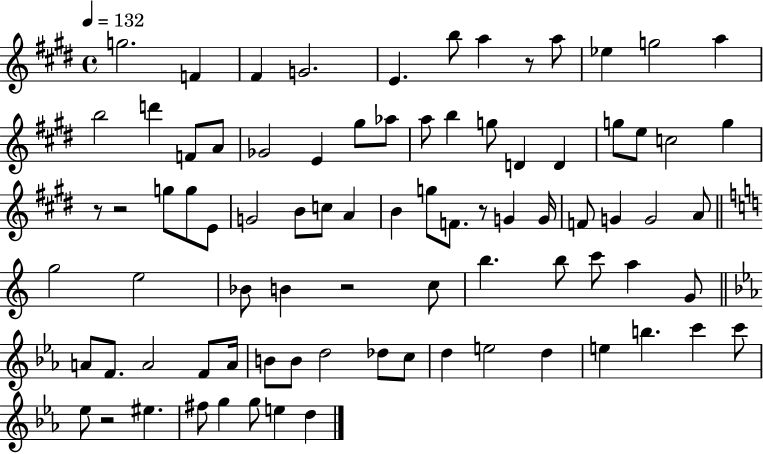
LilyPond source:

{
  \clef treble
  \time 4/4
  \defaultTimeSignature
  \key e \major
  \tempo 4 = 132
  g''2. f'4 | fis'4 g'2. | e'4. b''8 a''4 r8 a''8 | ees''4 g''2 a''4 | \break b''2 d'''4 f'8 a'8 | ges'2 e'4 gis''8 aes''8 | a''8 b''4 g''8 d'4 d'4 | g''8 e''8 c''2 g''4 | \break r8 r2 g''8 g''8 e'8 | g'2 b'8 c''8 a'4 | b'4 g''8 f'8. r8 g'4 g'16 | f'8 g'4 g'2 a'8 | \break \bar "||" \break \key c \major g''2 e''2 | bes'8 b'4 r2 c''8 | b''4. b''8 c'''8 a''4 g'8 | \bar "||" \break \key ees \major a'8 f'8. a'2 f'8 a'16 | b'8 b'8 d''2 des''8 c''8 | d''4 e''2 d''4 | e''4 b''4. c'''4 c'''8 | \break ees''8 r2 eis''4. | fis''8 g''4 g''8 e''4 d''4 | \bar "|."
}